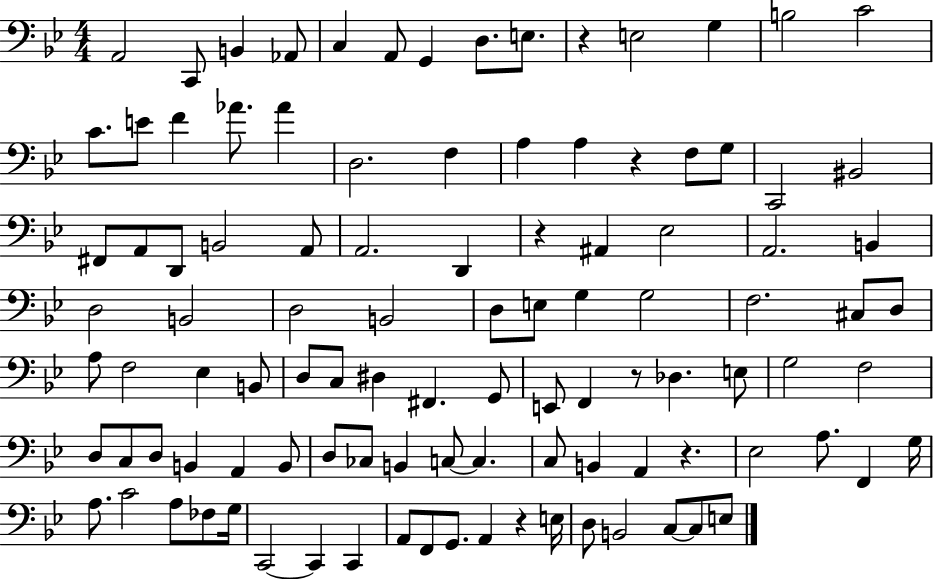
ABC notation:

X:1
T:
M:4/4
L:1/8
K:Bb clef=bass
A,,4 C,, =B,,2 _A,, | C,2 A,, G,,2 D,3/2 =E,3/2 | z2 =E,4 G,2 | =B,4 C4 |
C3/2 =E F2 _A3/2 _A2 | D,6 F,2 | A,2 A,2 z2 F, G, | C,,4 ^B,,4 |
^F,, A,, D,, =B,,4 A,, | A,,6 D,,2 | z2 ^A,,2 E,4 | A,,6 =B,,2 |
D,4 =B,,4 | D,4 =B,,4 | D, =E, G,2 G,4 | F,6 ^C, D, |
A, F,4 E,2 =B,, | D, C, ^D,2 ^F,,3 G,, | =E,, F,,2 z _D,3 =E, | G,4 F,4 |
D, C, D, =B,,2 A,,2 =B,, | D, _C, =B,,2 =C,- =C,3 | C, =B,,2 A,,2 z3 | E,4 A,3/2 F,,2 G,/2 |
A,3/2 C4 A, _F, G,/2 | C,,4- C,,2 C,,2 | A,, F,, G,,3/2 A,,2 z2 =E,/2 | D, =B,,4 C,- C, =E, |]